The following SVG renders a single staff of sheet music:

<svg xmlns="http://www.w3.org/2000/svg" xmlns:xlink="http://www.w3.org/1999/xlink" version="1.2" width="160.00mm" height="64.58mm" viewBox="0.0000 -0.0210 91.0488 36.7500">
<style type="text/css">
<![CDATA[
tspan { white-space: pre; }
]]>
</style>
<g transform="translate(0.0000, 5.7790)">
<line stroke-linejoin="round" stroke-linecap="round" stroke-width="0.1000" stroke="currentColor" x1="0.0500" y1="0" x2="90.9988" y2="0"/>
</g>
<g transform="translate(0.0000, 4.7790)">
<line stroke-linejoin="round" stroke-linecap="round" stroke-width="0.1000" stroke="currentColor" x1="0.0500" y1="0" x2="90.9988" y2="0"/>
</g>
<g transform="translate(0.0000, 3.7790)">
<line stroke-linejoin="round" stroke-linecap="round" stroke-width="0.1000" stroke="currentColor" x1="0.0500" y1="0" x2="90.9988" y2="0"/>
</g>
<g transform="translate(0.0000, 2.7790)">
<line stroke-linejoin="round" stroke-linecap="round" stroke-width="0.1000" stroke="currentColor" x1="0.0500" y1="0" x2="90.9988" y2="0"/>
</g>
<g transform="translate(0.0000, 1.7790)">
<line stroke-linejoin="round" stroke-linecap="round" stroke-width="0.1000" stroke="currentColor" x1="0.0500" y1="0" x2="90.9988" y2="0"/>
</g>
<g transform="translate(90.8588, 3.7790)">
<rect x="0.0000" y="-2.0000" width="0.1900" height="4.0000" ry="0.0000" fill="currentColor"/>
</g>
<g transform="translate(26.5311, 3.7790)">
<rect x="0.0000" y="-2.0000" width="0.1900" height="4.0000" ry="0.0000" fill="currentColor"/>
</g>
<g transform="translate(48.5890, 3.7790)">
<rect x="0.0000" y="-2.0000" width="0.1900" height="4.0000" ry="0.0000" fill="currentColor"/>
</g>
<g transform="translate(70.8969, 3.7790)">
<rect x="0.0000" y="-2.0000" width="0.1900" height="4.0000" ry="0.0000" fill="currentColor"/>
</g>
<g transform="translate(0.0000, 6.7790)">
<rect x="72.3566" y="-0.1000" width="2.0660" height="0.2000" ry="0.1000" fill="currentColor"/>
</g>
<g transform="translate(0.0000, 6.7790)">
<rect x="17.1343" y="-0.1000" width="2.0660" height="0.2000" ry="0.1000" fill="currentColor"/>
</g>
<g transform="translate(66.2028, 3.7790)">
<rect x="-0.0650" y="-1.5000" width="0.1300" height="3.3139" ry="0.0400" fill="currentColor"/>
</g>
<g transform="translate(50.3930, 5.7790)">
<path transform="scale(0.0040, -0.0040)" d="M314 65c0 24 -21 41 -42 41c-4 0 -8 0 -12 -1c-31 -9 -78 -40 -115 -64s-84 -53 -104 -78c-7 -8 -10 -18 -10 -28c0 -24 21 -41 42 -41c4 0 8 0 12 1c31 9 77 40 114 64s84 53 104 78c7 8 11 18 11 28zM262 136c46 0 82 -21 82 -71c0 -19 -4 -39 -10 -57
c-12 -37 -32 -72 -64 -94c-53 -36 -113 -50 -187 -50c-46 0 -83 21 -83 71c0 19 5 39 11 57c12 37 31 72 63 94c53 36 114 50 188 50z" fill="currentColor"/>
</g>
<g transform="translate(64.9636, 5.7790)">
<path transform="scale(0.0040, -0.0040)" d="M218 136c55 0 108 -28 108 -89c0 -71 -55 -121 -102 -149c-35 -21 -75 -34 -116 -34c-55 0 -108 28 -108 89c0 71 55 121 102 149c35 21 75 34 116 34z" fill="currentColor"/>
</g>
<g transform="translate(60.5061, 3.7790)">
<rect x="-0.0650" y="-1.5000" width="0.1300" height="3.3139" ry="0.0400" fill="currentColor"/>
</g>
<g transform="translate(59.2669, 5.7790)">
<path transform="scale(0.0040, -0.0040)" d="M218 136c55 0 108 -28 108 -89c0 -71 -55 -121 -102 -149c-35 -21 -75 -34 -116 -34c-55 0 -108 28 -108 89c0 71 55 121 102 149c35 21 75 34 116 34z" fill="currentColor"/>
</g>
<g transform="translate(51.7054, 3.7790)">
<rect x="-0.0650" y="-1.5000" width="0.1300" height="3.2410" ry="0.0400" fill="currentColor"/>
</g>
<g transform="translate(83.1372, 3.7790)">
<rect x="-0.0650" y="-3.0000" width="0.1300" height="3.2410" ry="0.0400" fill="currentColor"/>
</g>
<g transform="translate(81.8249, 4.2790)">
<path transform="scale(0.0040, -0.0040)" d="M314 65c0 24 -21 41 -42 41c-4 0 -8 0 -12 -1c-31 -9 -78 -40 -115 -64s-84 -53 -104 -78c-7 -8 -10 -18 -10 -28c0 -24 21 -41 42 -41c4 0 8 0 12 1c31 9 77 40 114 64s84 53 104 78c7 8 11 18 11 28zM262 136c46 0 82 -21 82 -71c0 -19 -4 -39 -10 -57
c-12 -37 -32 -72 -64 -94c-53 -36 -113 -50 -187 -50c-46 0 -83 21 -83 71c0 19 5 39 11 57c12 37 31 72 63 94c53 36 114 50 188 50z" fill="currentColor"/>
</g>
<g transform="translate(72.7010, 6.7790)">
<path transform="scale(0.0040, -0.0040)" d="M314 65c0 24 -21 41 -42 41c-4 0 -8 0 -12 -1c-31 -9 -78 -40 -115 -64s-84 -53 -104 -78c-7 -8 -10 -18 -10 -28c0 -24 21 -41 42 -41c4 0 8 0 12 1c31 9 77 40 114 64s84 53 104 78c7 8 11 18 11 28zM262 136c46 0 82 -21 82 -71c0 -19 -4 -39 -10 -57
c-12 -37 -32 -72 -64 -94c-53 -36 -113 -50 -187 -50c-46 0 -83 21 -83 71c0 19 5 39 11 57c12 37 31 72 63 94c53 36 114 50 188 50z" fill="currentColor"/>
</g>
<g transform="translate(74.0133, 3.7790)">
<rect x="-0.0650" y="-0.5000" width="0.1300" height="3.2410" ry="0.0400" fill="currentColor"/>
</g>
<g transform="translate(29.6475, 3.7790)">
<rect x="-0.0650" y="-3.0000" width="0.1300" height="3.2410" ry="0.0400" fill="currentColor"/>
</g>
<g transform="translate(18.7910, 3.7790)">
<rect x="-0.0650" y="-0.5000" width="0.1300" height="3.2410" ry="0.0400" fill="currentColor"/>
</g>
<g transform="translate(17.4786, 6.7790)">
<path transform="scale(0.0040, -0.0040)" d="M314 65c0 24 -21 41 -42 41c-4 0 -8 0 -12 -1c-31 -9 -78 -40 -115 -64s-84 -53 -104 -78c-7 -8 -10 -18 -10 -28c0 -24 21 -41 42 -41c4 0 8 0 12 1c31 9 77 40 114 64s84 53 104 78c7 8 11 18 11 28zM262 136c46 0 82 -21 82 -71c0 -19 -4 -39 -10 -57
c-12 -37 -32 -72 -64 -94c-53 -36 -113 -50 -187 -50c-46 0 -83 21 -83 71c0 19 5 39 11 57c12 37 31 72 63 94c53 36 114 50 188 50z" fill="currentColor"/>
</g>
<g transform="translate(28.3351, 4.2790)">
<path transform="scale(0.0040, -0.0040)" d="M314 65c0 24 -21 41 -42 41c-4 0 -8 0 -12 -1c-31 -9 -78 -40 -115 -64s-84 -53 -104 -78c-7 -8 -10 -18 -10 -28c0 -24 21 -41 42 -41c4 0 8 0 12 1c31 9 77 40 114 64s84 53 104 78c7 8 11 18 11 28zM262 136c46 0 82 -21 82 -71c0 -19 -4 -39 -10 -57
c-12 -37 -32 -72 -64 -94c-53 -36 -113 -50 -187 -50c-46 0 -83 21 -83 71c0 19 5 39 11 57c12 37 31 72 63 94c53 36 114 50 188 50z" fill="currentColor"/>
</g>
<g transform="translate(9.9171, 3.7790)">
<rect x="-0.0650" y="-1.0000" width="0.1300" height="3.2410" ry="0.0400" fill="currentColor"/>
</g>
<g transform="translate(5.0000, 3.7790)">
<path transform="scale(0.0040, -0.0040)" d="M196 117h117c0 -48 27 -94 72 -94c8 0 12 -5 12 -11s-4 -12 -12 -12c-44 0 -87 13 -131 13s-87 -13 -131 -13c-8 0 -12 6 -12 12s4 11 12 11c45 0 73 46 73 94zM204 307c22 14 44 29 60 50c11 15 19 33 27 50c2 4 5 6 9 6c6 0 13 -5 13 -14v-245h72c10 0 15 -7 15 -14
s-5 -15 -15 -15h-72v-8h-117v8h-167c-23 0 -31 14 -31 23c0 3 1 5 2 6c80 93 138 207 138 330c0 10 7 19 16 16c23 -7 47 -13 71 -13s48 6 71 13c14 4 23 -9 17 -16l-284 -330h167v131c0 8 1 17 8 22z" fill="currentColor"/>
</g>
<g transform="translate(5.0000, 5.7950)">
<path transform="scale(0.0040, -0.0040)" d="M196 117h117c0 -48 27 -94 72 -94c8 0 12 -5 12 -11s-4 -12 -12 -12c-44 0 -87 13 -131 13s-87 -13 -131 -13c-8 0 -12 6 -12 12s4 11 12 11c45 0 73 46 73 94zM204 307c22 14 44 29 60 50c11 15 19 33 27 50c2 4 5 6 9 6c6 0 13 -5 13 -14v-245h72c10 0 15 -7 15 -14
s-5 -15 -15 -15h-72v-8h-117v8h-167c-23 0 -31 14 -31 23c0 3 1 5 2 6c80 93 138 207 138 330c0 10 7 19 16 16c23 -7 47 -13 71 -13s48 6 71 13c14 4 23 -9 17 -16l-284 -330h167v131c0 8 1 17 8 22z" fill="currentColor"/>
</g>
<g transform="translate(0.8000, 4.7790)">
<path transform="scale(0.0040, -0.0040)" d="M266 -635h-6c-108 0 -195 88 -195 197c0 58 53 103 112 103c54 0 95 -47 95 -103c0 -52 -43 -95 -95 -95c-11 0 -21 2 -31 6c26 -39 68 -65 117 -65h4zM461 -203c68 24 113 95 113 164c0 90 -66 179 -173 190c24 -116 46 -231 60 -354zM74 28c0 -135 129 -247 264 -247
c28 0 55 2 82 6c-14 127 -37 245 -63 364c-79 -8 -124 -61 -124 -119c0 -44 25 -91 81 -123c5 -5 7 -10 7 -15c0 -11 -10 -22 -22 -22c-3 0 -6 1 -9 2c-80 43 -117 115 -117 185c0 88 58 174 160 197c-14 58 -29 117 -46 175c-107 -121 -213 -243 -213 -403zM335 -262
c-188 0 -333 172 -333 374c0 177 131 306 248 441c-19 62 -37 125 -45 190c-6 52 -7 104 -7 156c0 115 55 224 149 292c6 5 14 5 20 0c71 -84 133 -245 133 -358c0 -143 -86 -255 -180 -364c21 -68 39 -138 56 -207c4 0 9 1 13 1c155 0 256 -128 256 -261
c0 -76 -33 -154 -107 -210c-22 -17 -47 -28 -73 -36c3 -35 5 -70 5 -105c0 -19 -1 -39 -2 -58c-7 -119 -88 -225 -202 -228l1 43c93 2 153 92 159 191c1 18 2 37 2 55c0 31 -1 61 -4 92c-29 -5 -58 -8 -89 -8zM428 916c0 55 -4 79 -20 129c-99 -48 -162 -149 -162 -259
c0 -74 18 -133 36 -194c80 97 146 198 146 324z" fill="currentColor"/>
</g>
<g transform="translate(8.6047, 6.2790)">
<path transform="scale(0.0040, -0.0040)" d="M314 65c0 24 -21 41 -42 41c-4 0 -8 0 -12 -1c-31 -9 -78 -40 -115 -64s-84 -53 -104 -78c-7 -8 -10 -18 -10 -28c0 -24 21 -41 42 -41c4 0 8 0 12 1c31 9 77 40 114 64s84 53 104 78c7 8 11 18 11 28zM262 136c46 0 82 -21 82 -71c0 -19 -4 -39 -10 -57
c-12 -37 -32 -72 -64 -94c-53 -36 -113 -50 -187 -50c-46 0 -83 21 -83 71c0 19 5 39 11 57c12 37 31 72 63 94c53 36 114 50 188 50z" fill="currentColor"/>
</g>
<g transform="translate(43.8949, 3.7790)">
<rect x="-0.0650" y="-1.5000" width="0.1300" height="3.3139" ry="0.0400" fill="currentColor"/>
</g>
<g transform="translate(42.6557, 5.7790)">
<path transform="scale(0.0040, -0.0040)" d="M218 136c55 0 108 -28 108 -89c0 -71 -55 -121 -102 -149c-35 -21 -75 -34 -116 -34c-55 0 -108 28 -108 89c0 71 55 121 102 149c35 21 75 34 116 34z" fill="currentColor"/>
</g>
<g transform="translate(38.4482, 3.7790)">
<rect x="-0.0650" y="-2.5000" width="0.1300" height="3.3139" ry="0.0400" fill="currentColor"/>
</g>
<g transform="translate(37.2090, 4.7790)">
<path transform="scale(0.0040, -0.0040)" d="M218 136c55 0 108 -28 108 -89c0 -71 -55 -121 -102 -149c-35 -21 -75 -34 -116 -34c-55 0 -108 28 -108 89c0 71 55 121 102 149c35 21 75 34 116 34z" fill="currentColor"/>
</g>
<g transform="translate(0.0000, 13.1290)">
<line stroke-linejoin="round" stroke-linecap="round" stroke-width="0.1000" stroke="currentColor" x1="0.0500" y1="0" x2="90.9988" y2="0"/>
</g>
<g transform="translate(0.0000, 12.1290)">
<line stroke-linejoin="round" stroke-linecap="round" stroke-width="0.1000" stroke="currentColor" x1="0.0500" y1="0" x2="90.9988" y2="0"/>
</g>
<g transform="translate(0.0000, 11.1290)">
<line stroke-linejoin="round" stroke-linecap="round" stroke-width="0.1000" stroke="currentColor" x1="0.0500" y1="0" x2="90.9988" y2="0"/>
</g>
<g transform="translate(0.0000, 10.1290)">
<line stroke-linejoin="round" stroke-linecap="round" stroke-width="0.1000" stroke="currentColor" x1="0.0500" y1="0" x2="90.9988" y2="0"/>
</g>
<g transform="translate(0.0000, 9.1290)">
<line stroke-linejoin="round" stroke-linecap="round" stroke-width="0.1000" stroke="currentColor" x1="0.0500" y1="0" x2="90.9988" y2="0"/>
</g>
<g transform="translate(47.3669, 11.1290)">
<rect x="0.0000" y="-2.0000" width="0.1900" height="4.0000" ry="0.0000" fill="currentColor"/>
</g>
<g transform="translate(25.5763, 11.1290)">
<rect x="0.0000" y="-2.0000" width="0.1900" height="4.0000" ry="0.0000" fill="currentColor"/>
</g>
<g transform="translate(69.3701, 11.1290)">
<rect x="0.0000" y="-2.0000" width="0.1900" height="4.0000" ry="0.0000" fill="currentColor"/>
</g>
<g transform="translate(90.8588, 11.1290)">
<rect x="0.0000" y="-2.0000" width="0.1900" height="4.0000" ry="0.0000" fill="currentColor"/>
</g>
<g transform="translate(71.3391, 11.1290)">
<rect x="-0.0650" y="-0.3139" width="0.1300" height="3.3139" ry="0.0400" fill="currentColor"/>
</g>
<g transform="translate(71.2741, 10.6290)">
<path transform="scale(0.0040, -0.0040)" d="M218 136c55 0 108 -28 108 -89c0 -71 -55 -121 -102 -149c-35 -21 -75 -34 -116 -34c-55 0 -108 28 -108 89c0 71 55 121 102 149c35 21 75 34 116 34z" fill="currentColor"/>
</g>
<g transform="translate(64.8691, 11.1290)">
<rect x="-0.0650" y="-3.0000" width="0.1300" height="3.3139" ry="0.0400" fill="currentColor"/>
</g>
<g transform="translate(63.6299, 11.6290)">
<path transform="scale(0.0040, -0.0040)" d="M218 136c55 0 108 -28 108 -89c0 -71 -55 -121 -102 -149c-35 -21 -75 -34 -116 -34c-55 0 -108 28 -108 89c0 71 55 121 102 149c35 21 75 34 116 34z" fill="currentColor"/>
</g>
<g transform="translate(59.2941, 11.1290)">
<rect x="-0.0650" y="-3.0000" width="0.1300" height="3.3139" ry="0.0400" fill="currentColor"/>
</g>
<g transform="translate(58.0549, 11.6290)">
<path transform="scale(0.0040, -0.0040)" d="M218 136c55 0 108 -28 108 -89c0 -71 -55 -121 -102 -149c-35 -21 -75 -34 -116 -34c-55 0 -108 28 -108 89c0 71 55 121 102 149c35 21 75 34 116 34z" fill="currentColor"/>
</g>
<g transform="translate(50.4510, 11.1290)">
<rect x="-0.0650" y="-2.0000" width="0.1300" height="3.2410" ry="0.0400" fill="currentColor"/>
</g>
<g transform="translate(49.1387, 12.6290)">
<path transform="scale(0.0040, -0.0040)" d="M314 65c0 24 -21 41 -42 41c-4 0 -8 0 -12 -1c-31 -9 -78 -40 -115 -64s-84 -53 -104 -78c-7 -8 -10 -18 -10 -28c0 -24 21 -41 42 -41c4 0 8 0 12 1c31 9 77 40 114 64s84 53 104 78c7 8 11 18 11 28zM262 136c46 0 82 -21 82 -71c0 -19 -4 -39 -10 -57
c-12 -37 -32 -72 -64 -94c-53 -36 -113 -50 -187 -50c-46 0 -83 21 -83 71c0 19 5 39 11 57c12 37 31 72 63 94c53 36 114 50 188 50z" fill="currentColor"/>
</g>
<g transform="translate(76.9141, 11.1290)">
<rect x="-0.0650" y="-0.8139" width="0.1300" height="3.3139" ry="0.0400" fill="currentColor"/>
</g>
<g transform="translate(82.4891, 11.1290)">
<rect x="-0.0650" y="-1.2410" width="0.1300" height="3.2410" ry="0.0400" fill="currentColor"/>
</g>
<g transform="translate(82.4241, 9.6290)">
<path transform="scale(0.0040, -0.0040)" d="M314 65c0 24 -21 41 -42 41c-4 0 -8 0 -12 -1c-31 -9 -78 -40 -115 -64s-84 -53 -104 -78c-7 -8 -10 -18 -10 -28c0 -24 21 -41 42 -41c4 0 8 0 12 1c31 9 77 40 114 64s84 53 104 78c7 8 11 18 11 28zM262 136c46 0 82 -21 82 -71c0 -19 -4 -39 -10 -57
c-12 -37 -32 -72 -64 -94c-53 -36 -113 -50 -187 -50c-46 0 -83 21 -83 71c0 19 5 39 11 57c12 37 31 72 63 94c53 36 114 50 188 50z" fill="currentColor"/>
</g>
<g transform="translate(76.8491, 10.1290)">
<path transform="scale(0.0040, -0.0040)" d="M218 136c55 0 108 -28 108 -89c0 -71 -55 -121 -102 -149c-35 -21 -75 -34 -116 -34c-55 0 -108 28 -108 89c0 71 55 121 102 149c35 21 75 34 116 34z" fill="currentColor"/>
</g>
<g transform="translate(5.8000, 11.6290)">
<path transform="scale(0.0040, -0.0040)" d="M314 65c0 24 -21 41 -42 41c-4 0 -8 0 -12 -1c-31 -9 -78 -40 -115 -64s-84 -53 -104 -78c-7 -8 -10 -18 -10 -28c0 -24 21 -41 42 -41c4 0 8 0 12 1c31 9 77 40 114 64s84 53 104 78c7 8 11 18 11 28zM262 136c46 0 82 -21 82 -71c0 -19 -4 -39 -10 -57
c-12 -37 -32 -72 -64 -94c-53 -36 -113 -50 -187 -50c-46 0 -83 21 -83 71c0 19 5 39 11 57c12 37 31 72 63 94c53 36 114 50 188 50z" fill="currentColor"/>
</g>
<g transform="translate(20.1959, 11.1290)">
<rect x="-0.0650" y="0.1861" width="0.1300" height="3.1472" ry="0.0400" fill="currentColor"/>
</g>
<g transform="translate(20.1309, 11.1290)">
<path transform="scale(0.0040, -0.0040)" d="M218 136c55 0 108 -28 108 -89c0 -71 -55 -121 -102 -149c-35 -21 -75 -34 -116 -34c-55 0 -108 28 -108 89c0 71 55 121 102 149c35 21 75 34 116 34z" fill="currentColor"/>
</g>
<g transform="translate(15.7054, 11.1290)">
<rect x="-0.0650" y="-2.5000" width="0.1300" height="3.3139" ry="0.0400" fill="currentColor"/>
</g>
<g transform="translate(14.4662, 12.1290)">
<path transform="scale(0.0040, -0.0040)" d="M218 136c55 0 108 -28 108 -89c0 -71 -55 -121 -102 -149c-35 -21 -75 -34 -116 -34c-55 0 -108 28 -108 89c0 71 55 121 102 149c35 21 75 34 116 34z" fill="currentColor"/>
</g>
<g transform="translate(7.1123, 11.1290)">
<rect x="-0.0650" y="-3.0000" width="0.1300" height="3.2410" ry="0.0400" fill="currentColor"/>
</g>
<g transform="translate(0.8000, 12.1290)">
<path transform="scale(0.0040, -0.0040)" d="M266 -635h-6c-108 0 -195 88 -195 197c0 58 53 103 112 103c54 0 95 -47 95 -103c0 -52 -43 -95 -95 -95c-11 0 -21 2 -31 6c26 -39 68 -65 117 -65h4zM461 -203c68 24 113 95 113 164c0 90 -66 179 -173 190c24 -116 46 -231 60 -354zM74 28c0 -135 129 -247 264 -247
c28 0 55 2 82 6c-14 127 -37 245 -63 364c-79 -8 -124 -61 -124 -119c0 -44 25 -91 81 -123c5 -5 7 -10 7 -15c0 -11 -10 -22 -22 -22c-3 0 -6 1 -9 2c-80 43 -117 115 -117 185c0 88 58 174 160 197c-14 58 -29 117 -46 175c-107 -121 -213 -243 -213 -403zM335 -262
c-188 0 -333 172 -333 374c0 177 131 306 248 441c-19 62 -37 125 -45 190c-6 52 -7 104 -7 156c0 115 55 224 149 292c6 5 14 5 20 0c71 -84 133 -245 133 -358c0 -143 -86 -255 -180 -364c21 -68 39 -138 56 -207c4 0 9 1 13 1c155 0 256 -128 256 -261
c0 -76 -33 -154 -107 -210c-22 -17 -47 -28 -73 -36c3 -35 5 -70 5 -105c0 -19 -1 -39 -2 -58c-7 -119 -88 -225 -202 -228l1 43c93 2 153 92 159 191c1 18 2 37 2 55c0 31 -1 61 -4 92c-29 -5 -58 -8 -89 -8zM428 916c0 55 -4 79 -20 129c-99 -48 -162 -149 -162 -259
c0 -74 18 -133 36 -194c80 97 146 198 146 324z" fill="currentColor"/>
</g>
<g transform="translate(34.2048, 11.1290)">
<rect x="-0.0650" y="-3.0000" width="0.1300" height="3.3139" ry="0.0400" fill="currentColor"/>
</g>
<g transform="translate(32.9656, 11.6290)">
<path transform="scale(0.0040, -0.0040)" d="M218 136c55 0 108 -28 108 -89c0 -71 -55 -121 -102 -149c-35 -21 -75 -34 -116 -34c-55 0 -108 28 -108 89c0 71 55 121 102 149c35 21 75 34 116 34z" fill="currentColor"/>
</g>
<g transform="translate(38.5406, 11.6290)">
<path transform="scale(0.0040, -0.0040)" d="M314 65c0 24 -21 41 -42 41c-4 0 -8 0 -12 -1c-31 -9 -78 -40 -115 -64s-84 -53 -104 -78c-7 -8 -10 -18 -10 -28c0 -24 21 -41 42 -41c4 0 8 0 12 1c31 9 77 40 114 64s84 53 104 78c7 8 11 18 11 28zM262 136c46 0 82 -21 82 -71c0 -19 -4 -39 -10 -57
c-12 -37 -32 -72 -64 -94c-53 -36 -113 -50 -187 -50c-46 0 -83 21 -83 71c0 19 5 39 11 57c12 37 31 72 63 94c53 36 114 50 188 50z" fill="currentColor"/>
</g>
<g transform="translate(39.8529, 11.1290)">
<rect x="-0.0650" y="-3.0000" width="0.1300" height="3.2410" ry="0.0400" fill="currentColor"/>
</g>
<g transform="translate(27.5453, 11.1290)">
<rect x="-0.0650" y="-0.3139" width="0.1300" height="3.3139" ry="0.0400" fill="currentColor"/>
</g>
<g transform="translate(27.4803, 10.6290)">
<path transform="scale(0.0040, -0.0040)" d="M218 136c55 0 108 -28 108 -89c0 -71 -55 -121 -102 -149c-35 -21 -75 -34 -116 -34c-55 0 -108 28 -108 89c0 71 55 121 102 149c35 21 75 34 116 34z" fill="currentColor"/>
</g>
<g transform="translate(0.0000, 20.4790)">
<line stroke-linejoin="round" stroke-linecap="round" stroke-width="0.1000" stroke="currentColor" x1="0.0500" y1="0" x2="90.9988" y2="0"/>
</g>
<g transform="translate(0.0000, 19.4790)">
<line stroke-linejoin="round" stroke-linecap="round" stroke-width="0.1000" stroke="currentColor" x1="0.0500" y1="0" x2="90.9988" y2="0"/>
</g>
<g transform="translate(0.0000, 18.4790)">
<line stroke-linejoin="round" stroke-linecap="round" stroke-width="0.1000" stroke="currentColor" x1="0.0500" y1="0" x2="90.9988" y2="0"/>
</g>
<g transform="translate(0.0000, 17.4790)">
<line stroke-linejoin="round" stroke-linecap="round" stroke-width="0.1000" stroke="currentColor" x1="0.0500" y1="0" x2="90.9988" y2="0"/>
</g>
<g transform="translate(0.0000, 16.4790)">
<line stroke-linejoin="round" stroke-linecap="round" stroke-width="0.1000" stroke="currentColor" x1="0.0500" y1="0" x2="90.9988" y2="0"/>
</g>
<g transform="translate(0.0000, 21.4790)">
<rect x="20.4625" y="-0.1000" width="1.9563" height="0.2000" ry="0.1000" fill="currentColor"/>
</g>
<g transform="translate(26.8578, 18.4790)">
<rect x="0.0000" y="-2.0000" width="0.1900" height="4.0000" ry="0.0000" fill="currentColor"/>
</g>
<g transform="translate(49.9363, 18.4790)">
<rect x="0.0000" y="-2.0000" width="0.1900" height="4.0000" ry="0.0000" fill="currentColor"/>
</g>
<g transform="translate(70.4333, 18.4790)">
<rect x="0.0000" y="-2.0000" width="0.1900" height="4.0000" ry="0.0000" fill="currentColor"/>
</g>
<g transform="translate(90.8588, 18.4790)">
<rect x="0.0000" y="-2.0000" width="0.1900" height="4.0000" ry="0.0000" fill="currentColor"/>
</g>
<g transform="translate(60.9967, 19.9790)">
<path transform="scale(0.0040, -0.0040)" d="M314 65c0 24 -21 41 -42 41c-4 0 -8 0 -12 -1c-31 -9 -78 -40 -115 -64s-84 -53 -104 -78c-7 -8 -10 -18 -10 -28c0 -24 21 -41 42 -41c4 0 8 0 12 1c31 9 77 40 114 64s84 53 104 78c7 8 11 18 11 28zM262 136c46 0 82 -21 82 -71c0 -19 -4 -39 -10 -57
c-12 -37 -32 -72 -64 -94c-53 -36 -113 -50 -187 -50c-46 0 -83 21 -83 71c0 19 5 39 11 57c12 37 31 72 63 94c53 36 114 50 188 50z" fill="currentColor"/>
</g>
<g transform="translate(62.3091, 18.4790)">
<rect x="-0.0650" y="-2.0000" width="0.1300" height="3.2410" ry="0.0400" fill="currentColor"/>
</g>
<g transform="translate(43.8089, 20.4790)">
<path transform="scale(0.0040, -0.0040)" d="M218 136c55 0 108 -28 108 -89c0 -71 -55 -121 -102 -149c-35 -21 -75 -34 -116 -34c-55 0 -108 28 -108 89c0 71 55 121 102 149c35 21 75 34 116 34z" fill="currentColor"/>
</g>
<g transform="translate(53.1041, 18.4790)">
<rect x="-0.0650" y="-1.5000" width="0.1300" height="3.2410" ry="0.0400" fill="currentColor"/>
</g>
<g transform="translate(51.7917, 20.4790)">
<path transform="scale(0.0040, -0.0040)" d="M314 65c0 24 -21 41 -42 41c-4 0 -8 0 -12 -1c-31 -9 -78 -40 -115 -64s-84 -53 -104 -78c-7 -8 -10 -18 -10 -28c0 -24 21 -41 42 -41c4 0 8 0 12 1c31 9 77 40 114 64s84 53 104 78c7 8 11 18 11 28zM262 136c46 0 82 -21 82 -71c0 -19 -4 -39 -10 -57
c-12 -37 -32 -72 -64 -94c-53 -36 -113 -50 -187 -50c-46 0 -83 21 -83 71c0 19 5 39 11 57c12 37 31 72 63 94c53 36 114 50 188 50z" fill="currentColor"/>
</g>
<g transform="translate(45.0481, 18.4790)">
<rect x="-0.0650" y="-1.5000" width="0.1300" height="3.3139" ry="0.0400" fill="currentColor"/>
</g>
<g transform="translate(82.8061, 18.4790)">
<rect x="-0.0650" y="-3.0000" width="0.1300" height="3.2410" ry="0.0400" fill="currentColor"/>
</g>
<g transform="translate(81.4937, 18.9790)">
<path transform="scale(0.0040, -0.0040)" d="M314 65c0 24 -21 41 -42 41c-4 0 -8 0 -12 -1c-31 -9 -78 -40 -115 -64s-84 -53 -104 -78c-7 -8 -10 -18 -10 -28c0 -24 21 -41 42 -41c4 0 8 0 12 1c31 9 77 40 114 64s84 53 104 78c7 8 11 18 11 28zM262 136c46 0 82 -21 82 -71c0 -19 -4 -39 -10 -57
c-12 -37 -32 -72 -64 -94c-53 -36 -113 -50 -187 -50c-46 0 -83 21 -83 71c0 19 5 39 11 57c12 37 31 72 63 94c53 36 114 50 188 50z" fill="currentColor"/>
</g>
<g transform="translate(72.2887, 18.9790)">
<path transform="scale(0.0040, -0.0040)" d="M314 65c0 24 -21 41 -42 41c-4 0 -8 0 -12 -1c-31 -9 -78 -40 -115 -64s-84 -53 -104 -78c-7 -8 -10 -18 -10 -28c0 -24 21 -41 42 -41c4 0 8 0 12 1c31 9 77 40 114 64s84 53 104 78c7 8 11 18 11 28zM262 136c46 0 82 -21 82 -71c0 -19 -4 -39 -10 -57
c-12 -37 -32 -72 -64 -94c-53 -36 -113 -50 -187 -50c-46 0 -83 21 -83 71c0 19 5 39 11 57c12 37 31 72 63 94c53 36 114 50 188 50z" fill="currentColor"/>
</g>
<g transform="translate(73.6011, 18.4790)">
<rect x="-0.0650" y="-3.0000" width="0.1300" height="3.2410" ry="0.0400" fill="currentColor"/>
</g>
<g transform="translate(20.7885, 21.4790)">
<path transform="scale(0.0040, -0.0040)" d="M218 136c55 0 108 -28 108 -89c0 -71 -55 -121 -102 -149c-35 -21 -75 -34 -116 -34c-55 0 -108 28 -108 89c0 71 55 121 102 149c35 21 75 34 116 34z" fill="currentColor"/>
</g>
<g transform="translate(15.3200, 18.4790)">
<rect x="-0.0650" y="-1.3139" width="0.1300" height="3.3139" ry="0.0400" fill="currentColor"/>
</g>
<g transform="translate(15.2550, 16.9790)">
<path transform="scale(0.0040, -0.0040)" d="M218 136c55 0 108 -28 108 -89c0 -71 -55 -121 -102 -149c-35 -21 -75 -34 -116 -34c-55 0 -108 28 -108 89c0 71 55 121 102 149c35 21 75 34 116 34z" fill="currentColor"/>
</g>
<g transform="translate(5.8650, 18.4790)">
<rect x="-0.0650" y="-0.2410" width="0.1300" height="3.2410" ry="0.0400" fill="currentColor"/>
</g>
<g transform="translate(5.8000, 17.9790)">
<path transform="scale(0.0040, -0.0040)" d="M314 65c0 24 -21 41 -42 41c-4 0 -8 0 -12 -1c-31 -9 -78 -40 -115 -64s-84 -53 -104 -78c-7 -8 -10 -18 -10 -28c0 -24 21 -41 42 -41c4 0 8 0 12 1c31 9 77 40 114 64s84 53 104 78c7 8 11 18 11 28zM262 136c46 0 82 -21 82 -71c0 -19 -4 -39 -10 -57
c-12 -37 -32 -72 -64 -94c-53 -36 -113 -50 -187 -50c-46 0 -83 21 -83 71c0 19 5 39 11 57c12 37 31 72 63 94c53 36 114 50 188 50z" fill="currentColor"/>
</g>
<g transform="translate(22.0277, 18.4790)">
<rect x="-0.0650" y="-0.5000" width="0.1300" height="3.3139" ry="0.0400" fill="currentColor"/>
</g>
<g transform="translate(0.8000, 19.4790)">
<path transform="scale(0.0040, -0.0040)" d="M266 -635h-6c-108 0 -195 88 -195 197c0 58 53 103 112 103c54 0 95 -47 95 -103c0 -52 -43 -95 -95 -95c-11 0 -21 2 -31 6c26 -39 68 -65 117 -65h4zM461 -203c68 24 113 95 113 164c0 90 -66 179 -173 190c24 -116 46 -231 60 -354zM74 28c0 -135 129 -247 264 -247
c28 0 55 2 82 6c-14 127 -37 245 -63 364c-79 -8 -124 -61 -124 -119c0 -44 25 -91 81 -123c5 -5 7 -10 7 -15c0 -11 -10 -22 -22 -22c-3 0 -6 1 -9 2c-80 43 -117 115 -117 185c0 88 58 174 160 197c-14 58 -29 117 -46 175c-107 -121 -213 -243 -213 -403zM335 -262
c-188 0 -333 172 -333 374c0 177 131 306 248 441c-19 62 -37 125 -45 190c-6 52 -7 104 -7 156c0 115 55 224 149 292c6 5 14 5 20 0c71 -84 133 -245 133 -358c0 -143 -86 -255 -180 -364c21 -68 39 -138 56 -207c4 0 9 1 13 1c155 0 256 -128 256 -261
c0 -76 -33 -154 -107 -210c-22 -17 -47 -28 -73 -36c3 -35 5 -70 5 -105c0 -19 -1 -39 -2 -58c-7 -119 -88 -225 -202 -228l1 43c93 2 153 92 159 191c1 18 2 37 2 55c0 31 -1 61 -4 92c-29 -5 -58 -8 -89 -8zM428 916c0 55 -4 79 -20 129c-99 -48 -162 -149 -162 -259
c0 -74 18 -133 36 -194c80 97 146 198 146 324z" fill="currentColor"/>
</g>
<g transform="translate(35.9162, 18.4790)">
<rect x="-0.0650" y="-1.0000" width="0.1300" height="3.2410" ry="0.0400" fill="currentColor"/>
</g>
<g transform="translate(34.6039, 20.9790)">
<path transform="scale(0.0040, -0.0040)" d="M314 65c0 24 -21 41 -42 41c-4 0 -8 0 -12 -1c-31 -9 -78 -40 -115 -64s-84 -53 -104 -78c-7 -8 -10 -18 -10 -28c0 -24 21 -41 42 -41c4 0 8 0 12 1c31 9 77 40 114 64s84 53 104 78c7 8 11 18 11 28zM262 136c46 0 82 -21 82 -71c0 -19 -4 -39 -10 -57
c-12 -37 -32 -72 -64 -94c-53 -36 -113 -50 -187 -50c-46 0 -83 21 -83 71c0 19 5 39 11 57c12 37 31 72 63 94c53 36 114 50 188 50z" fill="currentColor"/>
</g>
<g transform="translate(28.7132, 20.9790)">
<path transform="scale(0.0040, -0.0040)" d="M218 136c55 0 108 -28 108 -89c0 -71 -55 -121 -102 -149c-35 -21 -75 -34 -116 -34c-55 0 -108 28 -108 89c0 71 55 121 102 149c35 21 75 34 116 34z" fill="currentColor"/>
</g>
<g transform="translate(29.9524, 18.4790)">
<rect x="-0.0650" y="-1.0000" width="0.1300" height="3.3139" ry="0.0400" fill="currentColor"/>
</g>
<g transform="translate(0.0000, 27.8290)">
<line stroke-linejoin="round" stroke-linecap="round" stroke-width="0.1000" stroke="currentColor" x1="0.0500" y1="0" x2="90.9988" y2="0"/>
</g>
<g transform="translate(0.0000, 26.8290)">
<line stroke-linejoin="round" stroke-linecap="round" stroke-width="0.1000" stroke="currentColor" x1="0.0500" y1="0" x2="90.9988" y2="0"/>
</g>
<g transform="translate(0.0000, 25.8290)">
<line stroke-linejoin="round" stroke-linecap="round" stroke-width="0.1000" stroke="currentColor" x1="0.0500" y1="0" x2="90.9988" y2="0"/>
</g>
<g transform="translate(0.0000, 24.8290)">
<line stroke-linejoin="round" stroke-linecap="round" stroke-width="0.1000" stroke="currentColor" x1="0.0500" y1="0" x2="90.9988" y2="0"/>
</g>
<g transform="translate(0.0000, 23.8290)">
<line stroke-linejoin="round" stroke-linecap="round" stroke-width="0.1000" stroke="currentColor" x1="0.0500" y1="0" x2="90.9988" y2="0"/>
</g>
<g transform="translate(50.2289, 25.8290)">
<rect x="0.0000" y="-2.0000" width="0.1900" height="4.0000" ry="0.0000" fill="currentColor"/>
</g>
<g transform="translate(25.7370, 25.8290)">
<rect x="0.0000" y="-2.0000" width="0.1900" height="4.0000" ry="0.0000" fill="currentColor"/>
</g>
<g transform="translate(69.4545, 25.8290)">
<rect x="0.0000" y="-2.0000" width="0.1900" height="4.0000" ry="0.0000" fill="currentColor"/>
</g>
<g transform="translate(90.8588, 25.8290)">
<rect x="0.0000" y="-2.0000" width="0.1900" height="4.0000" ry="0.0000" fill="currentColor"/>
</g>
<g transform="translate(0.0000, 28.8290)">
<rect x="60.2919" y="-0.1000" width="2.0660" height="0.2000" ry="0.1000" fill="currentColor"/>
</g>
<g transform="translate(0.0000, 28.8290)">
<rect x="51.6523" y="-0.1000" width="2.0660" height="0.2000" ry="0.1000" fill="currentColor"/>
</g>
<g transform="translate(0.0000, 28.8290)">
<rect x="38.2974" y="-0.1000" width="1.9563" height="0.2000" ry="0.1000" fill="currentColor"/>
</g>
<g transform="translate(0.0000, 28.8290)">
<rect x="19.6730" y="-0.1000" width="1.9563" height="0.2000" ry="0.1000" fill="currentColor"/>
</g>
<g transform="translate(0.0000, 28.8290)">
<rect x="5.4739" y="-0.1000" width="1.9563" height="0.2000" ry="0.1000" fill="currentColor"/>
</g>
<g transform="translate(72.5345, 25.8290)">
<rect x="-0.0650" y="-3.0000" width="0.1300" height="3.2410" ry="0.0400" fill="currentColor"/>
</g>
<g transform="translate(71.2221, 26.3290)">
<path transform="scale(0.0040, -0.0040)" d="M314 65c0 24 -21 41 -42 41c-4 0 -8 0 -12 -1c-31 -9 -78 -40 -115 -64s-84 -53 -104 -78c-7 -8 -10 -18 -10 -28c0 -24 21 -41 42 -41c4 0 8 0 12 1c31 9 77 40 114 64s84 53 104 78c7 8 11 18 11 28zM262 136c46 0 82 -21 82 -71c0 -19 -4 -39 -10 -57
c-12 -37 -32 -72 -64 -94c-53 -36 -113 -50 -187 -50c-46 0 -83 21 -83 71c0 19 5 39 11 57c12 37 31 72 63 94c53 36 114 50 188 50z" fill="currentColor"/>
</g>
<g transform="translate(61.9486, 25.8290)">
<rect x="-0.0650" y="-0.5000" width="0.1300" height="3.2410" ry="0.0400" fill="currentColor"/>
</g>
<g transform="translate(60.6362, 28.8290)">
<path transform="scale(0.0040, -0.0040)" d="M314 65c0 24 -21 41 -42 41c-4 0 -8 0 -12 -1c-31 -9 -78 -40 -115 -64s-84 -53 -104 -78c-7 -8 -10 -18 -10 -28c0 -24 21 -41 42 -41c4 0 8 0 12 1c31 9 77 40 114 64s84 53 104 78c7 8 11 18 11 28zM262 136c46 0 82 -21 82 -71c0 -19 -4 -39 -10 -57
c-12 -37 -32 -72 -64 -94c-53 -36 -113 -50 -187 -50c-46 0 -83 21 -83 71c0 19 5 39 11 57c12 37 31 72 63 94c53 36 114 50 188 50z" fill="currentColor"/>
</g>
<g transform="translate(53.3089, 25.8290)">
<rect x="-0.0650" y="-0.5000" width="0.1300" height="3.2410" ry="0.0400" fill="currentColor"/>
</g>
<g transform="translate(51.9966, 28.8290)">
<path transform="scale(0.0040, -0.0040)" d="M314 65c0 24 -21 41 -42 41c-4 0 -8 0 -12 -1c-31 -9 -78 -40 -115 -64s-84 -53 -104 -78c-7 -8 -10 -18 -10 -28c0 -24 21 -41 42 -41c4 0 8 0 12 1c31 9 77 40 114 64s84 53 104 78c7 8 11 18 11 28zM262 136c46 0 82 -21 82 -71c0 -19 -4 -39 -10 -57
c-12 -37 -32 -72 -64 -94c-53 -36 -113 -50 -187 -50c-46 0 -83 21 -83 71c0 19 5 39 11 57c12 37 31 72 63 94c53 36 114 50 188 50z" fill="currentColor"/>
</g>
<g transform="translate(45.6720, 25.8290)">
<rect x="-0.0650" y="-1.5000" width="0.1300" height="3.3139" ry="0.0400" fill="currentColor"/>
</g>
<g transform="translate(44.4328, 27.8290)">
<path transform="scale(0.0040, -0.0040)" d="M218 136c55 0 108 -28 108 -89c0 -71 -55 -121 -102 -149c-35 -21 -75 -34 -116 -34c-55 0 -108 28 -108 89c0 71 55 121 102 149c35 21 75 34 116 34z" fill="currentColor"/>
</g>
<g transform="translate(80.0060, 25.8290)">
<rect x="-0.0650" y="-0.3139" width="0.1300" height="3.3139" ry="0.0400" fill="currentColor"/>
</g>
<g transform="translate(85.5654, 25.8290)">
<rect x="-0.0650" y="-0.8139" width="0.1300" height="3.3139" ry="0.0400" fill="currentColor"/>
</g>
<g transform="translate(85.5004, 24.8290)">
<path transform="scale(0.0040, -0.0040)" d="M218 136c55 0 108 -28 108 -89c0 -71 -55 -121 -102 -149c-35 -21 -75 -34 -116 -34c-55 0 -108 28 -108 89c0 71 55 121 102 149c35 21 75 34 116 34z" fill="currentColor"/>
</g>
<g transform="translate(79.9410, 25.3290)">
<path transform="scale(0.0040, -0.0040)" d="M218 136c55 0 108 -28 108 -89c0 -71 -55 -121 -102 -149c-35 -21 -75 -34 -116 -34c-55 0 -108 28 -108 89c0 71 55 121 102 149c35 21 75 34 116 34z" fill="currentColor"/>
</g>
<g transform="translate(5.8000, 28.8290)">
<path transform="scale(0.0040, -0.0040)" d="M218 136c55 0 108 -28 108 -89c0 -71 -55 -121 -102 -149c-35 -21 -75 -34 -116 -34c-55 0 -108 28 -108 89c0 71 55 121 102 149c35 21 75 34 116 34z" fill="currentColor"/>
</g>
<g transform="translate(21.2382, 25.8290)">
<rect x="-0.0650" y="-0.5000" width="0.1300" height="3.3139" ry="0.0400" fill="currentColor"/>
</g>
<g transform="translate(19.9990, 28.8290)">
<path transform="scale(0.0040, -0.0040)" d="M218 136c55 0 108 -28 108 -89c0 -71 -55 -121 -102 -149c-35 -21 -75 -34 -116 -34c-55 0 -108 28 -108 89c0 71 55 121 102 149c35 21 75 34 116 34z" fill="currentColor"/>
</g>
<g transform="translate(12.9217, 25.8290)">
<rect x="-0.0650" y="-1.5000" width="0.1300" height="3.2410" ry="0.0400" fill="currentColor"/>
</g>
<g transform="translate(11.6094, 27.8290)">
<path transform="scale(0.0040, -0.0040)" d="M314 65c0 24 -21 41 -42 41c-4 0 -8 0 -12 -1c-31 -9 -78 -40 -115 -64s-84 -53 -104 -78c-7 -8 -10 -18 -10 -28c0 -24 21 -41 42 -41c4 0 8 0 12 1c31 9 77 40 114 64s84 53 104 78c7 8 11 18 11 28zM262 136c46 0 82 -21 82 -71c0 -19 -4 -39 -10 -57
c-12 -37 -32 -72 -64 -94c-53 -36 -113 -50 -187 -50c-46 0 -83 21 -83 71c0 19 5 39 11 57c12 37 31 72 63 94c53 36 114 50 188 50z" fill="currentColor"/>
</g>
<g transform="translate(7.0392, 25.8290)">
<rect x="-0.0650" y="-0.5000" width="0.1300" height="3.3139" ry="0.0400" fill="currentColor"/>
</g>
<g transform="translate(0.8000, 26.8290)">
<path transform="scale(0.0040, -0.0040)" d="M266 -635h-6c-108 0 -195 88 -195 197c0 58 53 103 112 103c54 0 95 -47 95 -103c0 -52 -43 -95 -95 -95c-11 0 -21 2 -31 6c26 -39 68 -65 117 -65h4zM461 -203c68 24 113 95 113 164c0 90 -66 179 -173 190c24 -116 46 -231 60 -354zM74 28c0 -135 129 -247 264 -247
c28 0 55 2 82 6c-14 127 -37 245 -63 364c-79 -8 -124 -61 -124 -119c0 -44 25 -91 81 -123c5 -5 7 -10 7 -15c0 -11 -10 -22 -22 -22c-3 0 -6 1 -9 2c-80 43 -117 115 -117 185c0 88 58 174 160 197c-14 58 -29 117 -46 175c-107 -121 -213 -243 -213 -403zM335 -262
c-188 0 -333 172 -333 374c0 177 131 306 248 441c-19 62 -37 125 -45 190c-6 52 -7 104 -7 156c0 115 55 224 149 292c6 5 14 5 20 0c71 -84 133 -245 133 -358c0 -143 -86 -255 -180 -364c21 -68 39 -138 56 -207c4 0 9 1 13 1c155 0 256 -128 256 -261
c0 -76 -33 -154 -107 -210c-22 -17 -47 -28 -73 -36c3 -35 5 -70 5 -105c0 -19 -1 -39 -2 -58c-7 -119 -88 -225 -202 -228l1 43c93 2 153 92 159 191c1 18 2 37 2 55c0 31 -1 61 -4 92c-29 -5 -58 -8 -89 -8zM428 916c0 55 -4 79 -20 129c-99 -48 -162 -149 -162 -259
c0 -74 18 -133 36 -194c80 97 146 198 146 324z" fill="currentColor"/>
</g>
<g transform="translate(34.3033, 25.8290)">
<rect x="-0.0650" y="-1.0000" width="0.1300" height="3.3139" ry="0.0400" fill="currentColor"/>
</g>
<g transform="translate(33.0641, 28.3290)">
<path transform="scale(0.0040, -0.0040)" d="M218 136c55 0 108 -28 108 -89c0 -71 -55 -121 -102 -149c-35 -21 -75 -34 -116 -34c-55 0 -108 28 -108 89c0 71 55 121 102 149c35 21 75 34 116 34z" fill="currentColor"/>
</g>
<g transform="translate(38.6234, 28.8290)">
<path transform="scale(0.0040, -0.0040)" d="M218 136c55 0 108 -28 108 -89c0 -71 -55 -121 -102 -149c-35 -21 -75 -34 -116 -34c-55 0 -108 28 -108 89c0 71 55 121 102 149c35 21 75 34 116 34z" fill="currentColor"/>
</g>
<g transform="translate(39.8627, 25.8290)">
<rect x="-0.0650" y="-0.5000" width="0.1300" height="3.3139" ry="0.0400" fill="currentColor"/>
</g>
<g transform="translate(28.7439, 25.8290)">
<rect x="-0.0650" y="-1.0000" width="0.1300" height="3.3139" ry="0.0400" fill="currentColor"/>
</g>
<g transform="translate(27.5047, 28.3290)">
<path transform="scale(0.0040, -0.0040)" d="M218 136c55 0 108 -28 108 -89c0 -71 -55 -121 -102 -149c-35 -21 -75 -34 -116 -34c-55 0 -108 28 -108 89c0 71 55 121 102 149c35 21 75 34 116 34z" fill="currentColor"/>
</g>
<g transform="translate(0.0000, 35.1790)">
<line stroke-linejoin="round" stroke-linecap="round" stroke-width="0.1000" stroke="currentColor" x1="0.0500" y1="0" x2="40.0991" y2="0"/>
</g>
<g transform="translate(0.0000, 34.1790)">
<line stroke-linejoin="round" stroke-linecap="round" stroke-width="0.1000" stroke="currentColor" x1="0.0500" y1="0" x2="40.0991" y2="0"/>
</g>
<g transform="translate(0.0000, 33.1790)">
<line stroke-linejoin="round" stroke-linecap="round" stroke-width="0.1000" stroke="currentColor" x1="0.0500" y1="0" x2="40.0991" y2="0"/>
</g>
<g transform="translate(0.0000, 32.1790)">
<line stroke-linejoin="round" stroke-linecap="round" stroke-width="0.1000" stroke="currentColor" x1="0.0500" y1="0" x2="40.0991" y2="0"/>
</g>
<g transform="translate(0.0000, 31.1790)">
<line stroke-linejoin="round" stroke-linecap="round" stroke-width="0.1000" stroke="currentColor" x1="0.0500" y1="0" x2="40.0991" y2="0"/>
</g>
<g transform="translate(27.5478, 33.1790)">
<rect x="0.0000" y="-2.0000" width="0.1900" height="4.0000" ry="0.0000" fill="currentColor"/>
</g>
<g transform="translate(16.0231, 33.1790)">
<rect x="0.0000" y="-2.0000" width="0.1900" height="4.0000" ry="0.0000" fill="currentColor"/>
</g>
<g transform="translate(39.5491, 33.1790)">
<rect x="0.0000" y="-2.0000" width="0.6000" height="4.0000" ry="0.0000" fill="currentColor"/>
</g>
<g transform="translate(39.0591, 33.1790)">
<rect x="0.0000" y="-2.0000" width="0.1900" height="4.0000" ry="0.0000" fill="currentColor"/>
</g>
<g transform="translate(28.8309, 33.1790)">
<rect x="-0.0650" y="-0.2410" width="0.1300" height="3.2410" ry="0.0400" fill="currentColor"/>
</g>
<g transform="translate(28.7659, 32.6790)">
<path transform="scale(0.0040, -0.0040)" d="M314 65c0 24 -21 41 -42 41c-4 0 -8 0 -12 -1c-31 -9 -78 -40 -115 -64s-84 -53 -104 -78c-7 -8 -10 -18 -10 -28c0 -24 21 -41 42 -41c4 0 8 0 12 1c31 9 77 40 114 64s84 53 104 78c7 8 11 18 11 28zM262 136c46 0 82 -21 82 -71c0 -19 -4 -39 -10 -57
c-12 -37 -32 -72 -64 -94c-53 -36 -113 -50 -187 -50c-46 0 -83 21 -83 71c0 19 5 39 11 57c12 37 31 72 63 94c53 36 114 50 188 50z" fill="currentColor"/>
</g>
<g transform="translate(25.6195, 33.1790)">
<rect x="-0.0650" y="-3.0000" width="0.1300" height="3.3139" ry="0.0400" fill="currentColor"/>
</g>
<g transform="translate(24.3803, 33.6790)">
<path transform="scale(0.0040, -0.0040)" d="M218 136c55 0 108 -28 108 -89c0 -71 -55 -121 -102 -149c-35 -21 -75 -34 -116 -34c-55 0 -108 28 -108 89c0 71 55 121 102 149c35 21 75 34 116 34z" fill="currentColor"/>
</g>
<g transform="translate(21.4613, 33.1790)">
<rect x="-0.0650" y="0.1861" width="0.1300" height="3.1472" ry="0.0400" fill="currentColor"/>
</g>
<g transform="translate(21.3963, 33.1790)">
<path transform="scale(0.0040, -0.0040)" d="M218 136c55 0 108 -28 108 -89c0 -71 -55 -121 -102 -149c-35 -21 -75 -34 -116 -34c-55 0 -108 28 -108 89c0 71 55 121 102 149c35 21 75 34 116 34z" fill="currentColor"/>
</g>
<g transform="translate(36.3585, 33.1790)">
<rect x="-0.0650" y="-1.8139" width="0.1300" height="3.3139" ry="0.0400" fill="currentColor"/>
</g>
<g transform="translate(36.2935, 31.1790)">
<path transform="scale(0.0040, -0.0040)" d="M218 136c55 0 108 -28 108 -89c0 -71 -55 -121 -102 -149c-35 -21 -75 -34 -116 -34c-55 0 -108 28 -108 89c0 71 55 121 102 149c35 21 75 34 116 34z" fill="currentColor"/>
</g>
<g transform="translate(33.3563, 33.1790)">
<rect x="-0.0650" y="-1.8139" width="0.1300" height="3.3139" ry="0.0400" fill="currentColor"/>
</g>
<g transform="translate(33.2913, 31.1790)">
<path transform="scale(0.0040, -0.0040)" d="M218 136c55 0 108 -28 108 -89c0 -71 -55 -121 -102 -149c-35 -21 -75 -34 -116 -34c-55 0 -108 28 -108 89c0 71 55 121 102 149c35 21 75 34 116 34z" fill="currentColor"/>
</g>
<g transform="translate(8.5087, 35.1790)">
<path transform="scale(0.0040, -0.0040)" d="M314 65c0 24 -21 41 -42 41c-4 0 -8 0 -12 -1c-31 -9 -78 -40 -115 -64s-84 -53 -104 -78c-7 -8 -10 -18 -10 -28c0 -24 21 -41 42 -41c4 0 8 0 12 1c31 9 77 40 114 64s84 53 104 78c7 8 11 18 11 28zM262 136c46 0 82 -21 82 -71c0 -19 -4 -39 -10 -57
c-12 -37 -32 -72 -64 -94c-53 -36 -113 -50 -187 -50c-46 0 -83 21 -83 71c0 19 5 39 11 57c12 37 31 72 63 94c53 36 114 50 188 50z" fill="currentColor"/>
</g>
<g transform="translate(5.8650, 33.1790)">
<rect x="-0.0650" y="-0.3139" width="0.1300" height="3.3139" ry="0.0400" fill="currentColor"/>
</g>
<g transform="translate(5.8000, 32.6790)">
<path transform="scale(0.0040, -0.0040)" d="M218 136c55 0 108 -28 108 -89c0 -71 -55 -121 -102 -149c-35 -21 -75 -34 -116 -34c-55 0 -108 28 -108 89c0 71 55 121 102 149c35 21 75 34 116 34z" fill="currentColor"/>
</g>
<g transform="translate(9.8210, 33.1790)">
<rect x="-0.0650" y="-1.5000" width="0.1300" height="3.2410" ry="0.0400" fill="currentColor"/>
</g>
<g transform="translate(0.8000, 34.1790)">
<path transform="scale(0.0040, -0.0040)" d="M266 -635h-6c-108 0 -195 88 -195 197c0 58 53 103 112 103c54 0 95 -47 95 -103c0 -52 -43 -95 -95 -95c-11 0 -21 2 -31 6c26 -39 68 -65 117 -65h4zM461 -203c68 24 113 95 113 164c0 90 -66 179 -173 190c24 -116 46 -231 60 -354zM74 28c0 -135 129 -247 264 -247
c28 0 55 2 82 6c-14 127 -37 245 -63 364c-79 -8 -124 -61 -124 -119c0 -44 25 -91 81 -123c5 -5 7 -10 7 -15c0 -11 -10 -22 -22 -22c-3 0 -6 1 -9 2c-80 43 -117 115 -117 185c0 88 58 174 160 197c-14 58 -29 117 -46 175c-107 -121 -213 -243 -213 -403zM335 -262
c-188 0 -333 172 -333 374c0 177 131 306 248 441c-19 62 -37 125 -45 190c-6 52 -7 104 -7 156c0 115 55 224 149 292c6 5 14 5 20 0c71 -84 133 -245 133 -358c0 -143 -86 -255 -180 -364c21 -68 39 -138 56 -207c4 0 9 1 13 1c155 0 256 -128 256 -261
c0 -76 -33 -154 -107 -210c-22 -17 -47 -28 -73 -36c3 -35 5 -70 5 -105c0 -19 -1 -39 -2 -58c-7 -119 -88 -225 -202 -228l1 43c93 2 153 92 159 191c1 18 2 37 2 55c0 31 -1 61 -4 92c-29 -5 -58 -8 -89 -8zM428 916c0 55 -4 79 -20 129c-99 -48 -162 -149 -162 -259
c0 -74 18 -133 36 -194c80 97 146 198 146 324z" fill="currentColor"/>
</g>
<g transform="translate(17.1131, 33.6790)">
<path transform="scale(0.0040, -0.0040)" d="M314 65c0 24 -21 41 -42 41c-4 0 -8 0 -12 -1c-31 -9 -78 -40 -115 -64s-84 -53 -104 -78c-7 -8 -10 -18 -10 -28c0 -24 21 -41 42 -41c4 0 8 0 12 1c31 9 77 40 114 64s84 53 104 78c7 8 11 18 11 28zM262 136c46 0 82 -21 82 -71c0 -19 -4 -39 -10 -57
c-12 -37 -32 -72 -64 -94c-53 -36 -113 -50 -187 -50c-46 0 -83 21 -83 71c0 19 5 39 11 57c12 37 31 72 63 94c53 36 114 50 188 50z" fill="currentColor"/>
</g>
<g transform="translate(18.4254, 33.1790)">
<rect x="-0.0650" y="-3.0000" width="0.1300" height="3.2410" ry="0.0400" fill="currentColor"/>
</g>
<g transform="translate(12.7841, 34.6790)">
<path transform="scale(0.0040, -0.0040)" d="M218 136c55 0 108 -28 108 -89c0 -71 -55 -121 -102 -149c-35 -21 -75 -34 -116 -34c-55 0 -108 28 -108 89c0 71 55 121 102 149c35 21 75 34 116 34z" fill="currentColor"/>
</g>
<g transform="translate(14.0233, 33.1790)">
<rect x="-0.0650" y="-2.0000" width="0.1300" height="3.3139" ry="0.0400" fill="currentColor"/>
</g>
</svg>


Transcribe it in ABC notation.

X:1
T:
M:4/4
L:1/8
K:C
D4 C4 | A4 G2 E2 | E4 E2 E2 | C4 A4 |
A4 G2 B2 | c2 A2 A4 | F4 A2 A2 | c2 d2 e4 |
c4 e2 C2 | D2 D4 E2 | E4 F4 | A4 A4 |
C2 E4 C2 | D2 D2 C2 E2 | C4 C4 | A4 c2 d2 |
c2 E4 F2 | A4 B2 A2 | c4 f2 f2 |]